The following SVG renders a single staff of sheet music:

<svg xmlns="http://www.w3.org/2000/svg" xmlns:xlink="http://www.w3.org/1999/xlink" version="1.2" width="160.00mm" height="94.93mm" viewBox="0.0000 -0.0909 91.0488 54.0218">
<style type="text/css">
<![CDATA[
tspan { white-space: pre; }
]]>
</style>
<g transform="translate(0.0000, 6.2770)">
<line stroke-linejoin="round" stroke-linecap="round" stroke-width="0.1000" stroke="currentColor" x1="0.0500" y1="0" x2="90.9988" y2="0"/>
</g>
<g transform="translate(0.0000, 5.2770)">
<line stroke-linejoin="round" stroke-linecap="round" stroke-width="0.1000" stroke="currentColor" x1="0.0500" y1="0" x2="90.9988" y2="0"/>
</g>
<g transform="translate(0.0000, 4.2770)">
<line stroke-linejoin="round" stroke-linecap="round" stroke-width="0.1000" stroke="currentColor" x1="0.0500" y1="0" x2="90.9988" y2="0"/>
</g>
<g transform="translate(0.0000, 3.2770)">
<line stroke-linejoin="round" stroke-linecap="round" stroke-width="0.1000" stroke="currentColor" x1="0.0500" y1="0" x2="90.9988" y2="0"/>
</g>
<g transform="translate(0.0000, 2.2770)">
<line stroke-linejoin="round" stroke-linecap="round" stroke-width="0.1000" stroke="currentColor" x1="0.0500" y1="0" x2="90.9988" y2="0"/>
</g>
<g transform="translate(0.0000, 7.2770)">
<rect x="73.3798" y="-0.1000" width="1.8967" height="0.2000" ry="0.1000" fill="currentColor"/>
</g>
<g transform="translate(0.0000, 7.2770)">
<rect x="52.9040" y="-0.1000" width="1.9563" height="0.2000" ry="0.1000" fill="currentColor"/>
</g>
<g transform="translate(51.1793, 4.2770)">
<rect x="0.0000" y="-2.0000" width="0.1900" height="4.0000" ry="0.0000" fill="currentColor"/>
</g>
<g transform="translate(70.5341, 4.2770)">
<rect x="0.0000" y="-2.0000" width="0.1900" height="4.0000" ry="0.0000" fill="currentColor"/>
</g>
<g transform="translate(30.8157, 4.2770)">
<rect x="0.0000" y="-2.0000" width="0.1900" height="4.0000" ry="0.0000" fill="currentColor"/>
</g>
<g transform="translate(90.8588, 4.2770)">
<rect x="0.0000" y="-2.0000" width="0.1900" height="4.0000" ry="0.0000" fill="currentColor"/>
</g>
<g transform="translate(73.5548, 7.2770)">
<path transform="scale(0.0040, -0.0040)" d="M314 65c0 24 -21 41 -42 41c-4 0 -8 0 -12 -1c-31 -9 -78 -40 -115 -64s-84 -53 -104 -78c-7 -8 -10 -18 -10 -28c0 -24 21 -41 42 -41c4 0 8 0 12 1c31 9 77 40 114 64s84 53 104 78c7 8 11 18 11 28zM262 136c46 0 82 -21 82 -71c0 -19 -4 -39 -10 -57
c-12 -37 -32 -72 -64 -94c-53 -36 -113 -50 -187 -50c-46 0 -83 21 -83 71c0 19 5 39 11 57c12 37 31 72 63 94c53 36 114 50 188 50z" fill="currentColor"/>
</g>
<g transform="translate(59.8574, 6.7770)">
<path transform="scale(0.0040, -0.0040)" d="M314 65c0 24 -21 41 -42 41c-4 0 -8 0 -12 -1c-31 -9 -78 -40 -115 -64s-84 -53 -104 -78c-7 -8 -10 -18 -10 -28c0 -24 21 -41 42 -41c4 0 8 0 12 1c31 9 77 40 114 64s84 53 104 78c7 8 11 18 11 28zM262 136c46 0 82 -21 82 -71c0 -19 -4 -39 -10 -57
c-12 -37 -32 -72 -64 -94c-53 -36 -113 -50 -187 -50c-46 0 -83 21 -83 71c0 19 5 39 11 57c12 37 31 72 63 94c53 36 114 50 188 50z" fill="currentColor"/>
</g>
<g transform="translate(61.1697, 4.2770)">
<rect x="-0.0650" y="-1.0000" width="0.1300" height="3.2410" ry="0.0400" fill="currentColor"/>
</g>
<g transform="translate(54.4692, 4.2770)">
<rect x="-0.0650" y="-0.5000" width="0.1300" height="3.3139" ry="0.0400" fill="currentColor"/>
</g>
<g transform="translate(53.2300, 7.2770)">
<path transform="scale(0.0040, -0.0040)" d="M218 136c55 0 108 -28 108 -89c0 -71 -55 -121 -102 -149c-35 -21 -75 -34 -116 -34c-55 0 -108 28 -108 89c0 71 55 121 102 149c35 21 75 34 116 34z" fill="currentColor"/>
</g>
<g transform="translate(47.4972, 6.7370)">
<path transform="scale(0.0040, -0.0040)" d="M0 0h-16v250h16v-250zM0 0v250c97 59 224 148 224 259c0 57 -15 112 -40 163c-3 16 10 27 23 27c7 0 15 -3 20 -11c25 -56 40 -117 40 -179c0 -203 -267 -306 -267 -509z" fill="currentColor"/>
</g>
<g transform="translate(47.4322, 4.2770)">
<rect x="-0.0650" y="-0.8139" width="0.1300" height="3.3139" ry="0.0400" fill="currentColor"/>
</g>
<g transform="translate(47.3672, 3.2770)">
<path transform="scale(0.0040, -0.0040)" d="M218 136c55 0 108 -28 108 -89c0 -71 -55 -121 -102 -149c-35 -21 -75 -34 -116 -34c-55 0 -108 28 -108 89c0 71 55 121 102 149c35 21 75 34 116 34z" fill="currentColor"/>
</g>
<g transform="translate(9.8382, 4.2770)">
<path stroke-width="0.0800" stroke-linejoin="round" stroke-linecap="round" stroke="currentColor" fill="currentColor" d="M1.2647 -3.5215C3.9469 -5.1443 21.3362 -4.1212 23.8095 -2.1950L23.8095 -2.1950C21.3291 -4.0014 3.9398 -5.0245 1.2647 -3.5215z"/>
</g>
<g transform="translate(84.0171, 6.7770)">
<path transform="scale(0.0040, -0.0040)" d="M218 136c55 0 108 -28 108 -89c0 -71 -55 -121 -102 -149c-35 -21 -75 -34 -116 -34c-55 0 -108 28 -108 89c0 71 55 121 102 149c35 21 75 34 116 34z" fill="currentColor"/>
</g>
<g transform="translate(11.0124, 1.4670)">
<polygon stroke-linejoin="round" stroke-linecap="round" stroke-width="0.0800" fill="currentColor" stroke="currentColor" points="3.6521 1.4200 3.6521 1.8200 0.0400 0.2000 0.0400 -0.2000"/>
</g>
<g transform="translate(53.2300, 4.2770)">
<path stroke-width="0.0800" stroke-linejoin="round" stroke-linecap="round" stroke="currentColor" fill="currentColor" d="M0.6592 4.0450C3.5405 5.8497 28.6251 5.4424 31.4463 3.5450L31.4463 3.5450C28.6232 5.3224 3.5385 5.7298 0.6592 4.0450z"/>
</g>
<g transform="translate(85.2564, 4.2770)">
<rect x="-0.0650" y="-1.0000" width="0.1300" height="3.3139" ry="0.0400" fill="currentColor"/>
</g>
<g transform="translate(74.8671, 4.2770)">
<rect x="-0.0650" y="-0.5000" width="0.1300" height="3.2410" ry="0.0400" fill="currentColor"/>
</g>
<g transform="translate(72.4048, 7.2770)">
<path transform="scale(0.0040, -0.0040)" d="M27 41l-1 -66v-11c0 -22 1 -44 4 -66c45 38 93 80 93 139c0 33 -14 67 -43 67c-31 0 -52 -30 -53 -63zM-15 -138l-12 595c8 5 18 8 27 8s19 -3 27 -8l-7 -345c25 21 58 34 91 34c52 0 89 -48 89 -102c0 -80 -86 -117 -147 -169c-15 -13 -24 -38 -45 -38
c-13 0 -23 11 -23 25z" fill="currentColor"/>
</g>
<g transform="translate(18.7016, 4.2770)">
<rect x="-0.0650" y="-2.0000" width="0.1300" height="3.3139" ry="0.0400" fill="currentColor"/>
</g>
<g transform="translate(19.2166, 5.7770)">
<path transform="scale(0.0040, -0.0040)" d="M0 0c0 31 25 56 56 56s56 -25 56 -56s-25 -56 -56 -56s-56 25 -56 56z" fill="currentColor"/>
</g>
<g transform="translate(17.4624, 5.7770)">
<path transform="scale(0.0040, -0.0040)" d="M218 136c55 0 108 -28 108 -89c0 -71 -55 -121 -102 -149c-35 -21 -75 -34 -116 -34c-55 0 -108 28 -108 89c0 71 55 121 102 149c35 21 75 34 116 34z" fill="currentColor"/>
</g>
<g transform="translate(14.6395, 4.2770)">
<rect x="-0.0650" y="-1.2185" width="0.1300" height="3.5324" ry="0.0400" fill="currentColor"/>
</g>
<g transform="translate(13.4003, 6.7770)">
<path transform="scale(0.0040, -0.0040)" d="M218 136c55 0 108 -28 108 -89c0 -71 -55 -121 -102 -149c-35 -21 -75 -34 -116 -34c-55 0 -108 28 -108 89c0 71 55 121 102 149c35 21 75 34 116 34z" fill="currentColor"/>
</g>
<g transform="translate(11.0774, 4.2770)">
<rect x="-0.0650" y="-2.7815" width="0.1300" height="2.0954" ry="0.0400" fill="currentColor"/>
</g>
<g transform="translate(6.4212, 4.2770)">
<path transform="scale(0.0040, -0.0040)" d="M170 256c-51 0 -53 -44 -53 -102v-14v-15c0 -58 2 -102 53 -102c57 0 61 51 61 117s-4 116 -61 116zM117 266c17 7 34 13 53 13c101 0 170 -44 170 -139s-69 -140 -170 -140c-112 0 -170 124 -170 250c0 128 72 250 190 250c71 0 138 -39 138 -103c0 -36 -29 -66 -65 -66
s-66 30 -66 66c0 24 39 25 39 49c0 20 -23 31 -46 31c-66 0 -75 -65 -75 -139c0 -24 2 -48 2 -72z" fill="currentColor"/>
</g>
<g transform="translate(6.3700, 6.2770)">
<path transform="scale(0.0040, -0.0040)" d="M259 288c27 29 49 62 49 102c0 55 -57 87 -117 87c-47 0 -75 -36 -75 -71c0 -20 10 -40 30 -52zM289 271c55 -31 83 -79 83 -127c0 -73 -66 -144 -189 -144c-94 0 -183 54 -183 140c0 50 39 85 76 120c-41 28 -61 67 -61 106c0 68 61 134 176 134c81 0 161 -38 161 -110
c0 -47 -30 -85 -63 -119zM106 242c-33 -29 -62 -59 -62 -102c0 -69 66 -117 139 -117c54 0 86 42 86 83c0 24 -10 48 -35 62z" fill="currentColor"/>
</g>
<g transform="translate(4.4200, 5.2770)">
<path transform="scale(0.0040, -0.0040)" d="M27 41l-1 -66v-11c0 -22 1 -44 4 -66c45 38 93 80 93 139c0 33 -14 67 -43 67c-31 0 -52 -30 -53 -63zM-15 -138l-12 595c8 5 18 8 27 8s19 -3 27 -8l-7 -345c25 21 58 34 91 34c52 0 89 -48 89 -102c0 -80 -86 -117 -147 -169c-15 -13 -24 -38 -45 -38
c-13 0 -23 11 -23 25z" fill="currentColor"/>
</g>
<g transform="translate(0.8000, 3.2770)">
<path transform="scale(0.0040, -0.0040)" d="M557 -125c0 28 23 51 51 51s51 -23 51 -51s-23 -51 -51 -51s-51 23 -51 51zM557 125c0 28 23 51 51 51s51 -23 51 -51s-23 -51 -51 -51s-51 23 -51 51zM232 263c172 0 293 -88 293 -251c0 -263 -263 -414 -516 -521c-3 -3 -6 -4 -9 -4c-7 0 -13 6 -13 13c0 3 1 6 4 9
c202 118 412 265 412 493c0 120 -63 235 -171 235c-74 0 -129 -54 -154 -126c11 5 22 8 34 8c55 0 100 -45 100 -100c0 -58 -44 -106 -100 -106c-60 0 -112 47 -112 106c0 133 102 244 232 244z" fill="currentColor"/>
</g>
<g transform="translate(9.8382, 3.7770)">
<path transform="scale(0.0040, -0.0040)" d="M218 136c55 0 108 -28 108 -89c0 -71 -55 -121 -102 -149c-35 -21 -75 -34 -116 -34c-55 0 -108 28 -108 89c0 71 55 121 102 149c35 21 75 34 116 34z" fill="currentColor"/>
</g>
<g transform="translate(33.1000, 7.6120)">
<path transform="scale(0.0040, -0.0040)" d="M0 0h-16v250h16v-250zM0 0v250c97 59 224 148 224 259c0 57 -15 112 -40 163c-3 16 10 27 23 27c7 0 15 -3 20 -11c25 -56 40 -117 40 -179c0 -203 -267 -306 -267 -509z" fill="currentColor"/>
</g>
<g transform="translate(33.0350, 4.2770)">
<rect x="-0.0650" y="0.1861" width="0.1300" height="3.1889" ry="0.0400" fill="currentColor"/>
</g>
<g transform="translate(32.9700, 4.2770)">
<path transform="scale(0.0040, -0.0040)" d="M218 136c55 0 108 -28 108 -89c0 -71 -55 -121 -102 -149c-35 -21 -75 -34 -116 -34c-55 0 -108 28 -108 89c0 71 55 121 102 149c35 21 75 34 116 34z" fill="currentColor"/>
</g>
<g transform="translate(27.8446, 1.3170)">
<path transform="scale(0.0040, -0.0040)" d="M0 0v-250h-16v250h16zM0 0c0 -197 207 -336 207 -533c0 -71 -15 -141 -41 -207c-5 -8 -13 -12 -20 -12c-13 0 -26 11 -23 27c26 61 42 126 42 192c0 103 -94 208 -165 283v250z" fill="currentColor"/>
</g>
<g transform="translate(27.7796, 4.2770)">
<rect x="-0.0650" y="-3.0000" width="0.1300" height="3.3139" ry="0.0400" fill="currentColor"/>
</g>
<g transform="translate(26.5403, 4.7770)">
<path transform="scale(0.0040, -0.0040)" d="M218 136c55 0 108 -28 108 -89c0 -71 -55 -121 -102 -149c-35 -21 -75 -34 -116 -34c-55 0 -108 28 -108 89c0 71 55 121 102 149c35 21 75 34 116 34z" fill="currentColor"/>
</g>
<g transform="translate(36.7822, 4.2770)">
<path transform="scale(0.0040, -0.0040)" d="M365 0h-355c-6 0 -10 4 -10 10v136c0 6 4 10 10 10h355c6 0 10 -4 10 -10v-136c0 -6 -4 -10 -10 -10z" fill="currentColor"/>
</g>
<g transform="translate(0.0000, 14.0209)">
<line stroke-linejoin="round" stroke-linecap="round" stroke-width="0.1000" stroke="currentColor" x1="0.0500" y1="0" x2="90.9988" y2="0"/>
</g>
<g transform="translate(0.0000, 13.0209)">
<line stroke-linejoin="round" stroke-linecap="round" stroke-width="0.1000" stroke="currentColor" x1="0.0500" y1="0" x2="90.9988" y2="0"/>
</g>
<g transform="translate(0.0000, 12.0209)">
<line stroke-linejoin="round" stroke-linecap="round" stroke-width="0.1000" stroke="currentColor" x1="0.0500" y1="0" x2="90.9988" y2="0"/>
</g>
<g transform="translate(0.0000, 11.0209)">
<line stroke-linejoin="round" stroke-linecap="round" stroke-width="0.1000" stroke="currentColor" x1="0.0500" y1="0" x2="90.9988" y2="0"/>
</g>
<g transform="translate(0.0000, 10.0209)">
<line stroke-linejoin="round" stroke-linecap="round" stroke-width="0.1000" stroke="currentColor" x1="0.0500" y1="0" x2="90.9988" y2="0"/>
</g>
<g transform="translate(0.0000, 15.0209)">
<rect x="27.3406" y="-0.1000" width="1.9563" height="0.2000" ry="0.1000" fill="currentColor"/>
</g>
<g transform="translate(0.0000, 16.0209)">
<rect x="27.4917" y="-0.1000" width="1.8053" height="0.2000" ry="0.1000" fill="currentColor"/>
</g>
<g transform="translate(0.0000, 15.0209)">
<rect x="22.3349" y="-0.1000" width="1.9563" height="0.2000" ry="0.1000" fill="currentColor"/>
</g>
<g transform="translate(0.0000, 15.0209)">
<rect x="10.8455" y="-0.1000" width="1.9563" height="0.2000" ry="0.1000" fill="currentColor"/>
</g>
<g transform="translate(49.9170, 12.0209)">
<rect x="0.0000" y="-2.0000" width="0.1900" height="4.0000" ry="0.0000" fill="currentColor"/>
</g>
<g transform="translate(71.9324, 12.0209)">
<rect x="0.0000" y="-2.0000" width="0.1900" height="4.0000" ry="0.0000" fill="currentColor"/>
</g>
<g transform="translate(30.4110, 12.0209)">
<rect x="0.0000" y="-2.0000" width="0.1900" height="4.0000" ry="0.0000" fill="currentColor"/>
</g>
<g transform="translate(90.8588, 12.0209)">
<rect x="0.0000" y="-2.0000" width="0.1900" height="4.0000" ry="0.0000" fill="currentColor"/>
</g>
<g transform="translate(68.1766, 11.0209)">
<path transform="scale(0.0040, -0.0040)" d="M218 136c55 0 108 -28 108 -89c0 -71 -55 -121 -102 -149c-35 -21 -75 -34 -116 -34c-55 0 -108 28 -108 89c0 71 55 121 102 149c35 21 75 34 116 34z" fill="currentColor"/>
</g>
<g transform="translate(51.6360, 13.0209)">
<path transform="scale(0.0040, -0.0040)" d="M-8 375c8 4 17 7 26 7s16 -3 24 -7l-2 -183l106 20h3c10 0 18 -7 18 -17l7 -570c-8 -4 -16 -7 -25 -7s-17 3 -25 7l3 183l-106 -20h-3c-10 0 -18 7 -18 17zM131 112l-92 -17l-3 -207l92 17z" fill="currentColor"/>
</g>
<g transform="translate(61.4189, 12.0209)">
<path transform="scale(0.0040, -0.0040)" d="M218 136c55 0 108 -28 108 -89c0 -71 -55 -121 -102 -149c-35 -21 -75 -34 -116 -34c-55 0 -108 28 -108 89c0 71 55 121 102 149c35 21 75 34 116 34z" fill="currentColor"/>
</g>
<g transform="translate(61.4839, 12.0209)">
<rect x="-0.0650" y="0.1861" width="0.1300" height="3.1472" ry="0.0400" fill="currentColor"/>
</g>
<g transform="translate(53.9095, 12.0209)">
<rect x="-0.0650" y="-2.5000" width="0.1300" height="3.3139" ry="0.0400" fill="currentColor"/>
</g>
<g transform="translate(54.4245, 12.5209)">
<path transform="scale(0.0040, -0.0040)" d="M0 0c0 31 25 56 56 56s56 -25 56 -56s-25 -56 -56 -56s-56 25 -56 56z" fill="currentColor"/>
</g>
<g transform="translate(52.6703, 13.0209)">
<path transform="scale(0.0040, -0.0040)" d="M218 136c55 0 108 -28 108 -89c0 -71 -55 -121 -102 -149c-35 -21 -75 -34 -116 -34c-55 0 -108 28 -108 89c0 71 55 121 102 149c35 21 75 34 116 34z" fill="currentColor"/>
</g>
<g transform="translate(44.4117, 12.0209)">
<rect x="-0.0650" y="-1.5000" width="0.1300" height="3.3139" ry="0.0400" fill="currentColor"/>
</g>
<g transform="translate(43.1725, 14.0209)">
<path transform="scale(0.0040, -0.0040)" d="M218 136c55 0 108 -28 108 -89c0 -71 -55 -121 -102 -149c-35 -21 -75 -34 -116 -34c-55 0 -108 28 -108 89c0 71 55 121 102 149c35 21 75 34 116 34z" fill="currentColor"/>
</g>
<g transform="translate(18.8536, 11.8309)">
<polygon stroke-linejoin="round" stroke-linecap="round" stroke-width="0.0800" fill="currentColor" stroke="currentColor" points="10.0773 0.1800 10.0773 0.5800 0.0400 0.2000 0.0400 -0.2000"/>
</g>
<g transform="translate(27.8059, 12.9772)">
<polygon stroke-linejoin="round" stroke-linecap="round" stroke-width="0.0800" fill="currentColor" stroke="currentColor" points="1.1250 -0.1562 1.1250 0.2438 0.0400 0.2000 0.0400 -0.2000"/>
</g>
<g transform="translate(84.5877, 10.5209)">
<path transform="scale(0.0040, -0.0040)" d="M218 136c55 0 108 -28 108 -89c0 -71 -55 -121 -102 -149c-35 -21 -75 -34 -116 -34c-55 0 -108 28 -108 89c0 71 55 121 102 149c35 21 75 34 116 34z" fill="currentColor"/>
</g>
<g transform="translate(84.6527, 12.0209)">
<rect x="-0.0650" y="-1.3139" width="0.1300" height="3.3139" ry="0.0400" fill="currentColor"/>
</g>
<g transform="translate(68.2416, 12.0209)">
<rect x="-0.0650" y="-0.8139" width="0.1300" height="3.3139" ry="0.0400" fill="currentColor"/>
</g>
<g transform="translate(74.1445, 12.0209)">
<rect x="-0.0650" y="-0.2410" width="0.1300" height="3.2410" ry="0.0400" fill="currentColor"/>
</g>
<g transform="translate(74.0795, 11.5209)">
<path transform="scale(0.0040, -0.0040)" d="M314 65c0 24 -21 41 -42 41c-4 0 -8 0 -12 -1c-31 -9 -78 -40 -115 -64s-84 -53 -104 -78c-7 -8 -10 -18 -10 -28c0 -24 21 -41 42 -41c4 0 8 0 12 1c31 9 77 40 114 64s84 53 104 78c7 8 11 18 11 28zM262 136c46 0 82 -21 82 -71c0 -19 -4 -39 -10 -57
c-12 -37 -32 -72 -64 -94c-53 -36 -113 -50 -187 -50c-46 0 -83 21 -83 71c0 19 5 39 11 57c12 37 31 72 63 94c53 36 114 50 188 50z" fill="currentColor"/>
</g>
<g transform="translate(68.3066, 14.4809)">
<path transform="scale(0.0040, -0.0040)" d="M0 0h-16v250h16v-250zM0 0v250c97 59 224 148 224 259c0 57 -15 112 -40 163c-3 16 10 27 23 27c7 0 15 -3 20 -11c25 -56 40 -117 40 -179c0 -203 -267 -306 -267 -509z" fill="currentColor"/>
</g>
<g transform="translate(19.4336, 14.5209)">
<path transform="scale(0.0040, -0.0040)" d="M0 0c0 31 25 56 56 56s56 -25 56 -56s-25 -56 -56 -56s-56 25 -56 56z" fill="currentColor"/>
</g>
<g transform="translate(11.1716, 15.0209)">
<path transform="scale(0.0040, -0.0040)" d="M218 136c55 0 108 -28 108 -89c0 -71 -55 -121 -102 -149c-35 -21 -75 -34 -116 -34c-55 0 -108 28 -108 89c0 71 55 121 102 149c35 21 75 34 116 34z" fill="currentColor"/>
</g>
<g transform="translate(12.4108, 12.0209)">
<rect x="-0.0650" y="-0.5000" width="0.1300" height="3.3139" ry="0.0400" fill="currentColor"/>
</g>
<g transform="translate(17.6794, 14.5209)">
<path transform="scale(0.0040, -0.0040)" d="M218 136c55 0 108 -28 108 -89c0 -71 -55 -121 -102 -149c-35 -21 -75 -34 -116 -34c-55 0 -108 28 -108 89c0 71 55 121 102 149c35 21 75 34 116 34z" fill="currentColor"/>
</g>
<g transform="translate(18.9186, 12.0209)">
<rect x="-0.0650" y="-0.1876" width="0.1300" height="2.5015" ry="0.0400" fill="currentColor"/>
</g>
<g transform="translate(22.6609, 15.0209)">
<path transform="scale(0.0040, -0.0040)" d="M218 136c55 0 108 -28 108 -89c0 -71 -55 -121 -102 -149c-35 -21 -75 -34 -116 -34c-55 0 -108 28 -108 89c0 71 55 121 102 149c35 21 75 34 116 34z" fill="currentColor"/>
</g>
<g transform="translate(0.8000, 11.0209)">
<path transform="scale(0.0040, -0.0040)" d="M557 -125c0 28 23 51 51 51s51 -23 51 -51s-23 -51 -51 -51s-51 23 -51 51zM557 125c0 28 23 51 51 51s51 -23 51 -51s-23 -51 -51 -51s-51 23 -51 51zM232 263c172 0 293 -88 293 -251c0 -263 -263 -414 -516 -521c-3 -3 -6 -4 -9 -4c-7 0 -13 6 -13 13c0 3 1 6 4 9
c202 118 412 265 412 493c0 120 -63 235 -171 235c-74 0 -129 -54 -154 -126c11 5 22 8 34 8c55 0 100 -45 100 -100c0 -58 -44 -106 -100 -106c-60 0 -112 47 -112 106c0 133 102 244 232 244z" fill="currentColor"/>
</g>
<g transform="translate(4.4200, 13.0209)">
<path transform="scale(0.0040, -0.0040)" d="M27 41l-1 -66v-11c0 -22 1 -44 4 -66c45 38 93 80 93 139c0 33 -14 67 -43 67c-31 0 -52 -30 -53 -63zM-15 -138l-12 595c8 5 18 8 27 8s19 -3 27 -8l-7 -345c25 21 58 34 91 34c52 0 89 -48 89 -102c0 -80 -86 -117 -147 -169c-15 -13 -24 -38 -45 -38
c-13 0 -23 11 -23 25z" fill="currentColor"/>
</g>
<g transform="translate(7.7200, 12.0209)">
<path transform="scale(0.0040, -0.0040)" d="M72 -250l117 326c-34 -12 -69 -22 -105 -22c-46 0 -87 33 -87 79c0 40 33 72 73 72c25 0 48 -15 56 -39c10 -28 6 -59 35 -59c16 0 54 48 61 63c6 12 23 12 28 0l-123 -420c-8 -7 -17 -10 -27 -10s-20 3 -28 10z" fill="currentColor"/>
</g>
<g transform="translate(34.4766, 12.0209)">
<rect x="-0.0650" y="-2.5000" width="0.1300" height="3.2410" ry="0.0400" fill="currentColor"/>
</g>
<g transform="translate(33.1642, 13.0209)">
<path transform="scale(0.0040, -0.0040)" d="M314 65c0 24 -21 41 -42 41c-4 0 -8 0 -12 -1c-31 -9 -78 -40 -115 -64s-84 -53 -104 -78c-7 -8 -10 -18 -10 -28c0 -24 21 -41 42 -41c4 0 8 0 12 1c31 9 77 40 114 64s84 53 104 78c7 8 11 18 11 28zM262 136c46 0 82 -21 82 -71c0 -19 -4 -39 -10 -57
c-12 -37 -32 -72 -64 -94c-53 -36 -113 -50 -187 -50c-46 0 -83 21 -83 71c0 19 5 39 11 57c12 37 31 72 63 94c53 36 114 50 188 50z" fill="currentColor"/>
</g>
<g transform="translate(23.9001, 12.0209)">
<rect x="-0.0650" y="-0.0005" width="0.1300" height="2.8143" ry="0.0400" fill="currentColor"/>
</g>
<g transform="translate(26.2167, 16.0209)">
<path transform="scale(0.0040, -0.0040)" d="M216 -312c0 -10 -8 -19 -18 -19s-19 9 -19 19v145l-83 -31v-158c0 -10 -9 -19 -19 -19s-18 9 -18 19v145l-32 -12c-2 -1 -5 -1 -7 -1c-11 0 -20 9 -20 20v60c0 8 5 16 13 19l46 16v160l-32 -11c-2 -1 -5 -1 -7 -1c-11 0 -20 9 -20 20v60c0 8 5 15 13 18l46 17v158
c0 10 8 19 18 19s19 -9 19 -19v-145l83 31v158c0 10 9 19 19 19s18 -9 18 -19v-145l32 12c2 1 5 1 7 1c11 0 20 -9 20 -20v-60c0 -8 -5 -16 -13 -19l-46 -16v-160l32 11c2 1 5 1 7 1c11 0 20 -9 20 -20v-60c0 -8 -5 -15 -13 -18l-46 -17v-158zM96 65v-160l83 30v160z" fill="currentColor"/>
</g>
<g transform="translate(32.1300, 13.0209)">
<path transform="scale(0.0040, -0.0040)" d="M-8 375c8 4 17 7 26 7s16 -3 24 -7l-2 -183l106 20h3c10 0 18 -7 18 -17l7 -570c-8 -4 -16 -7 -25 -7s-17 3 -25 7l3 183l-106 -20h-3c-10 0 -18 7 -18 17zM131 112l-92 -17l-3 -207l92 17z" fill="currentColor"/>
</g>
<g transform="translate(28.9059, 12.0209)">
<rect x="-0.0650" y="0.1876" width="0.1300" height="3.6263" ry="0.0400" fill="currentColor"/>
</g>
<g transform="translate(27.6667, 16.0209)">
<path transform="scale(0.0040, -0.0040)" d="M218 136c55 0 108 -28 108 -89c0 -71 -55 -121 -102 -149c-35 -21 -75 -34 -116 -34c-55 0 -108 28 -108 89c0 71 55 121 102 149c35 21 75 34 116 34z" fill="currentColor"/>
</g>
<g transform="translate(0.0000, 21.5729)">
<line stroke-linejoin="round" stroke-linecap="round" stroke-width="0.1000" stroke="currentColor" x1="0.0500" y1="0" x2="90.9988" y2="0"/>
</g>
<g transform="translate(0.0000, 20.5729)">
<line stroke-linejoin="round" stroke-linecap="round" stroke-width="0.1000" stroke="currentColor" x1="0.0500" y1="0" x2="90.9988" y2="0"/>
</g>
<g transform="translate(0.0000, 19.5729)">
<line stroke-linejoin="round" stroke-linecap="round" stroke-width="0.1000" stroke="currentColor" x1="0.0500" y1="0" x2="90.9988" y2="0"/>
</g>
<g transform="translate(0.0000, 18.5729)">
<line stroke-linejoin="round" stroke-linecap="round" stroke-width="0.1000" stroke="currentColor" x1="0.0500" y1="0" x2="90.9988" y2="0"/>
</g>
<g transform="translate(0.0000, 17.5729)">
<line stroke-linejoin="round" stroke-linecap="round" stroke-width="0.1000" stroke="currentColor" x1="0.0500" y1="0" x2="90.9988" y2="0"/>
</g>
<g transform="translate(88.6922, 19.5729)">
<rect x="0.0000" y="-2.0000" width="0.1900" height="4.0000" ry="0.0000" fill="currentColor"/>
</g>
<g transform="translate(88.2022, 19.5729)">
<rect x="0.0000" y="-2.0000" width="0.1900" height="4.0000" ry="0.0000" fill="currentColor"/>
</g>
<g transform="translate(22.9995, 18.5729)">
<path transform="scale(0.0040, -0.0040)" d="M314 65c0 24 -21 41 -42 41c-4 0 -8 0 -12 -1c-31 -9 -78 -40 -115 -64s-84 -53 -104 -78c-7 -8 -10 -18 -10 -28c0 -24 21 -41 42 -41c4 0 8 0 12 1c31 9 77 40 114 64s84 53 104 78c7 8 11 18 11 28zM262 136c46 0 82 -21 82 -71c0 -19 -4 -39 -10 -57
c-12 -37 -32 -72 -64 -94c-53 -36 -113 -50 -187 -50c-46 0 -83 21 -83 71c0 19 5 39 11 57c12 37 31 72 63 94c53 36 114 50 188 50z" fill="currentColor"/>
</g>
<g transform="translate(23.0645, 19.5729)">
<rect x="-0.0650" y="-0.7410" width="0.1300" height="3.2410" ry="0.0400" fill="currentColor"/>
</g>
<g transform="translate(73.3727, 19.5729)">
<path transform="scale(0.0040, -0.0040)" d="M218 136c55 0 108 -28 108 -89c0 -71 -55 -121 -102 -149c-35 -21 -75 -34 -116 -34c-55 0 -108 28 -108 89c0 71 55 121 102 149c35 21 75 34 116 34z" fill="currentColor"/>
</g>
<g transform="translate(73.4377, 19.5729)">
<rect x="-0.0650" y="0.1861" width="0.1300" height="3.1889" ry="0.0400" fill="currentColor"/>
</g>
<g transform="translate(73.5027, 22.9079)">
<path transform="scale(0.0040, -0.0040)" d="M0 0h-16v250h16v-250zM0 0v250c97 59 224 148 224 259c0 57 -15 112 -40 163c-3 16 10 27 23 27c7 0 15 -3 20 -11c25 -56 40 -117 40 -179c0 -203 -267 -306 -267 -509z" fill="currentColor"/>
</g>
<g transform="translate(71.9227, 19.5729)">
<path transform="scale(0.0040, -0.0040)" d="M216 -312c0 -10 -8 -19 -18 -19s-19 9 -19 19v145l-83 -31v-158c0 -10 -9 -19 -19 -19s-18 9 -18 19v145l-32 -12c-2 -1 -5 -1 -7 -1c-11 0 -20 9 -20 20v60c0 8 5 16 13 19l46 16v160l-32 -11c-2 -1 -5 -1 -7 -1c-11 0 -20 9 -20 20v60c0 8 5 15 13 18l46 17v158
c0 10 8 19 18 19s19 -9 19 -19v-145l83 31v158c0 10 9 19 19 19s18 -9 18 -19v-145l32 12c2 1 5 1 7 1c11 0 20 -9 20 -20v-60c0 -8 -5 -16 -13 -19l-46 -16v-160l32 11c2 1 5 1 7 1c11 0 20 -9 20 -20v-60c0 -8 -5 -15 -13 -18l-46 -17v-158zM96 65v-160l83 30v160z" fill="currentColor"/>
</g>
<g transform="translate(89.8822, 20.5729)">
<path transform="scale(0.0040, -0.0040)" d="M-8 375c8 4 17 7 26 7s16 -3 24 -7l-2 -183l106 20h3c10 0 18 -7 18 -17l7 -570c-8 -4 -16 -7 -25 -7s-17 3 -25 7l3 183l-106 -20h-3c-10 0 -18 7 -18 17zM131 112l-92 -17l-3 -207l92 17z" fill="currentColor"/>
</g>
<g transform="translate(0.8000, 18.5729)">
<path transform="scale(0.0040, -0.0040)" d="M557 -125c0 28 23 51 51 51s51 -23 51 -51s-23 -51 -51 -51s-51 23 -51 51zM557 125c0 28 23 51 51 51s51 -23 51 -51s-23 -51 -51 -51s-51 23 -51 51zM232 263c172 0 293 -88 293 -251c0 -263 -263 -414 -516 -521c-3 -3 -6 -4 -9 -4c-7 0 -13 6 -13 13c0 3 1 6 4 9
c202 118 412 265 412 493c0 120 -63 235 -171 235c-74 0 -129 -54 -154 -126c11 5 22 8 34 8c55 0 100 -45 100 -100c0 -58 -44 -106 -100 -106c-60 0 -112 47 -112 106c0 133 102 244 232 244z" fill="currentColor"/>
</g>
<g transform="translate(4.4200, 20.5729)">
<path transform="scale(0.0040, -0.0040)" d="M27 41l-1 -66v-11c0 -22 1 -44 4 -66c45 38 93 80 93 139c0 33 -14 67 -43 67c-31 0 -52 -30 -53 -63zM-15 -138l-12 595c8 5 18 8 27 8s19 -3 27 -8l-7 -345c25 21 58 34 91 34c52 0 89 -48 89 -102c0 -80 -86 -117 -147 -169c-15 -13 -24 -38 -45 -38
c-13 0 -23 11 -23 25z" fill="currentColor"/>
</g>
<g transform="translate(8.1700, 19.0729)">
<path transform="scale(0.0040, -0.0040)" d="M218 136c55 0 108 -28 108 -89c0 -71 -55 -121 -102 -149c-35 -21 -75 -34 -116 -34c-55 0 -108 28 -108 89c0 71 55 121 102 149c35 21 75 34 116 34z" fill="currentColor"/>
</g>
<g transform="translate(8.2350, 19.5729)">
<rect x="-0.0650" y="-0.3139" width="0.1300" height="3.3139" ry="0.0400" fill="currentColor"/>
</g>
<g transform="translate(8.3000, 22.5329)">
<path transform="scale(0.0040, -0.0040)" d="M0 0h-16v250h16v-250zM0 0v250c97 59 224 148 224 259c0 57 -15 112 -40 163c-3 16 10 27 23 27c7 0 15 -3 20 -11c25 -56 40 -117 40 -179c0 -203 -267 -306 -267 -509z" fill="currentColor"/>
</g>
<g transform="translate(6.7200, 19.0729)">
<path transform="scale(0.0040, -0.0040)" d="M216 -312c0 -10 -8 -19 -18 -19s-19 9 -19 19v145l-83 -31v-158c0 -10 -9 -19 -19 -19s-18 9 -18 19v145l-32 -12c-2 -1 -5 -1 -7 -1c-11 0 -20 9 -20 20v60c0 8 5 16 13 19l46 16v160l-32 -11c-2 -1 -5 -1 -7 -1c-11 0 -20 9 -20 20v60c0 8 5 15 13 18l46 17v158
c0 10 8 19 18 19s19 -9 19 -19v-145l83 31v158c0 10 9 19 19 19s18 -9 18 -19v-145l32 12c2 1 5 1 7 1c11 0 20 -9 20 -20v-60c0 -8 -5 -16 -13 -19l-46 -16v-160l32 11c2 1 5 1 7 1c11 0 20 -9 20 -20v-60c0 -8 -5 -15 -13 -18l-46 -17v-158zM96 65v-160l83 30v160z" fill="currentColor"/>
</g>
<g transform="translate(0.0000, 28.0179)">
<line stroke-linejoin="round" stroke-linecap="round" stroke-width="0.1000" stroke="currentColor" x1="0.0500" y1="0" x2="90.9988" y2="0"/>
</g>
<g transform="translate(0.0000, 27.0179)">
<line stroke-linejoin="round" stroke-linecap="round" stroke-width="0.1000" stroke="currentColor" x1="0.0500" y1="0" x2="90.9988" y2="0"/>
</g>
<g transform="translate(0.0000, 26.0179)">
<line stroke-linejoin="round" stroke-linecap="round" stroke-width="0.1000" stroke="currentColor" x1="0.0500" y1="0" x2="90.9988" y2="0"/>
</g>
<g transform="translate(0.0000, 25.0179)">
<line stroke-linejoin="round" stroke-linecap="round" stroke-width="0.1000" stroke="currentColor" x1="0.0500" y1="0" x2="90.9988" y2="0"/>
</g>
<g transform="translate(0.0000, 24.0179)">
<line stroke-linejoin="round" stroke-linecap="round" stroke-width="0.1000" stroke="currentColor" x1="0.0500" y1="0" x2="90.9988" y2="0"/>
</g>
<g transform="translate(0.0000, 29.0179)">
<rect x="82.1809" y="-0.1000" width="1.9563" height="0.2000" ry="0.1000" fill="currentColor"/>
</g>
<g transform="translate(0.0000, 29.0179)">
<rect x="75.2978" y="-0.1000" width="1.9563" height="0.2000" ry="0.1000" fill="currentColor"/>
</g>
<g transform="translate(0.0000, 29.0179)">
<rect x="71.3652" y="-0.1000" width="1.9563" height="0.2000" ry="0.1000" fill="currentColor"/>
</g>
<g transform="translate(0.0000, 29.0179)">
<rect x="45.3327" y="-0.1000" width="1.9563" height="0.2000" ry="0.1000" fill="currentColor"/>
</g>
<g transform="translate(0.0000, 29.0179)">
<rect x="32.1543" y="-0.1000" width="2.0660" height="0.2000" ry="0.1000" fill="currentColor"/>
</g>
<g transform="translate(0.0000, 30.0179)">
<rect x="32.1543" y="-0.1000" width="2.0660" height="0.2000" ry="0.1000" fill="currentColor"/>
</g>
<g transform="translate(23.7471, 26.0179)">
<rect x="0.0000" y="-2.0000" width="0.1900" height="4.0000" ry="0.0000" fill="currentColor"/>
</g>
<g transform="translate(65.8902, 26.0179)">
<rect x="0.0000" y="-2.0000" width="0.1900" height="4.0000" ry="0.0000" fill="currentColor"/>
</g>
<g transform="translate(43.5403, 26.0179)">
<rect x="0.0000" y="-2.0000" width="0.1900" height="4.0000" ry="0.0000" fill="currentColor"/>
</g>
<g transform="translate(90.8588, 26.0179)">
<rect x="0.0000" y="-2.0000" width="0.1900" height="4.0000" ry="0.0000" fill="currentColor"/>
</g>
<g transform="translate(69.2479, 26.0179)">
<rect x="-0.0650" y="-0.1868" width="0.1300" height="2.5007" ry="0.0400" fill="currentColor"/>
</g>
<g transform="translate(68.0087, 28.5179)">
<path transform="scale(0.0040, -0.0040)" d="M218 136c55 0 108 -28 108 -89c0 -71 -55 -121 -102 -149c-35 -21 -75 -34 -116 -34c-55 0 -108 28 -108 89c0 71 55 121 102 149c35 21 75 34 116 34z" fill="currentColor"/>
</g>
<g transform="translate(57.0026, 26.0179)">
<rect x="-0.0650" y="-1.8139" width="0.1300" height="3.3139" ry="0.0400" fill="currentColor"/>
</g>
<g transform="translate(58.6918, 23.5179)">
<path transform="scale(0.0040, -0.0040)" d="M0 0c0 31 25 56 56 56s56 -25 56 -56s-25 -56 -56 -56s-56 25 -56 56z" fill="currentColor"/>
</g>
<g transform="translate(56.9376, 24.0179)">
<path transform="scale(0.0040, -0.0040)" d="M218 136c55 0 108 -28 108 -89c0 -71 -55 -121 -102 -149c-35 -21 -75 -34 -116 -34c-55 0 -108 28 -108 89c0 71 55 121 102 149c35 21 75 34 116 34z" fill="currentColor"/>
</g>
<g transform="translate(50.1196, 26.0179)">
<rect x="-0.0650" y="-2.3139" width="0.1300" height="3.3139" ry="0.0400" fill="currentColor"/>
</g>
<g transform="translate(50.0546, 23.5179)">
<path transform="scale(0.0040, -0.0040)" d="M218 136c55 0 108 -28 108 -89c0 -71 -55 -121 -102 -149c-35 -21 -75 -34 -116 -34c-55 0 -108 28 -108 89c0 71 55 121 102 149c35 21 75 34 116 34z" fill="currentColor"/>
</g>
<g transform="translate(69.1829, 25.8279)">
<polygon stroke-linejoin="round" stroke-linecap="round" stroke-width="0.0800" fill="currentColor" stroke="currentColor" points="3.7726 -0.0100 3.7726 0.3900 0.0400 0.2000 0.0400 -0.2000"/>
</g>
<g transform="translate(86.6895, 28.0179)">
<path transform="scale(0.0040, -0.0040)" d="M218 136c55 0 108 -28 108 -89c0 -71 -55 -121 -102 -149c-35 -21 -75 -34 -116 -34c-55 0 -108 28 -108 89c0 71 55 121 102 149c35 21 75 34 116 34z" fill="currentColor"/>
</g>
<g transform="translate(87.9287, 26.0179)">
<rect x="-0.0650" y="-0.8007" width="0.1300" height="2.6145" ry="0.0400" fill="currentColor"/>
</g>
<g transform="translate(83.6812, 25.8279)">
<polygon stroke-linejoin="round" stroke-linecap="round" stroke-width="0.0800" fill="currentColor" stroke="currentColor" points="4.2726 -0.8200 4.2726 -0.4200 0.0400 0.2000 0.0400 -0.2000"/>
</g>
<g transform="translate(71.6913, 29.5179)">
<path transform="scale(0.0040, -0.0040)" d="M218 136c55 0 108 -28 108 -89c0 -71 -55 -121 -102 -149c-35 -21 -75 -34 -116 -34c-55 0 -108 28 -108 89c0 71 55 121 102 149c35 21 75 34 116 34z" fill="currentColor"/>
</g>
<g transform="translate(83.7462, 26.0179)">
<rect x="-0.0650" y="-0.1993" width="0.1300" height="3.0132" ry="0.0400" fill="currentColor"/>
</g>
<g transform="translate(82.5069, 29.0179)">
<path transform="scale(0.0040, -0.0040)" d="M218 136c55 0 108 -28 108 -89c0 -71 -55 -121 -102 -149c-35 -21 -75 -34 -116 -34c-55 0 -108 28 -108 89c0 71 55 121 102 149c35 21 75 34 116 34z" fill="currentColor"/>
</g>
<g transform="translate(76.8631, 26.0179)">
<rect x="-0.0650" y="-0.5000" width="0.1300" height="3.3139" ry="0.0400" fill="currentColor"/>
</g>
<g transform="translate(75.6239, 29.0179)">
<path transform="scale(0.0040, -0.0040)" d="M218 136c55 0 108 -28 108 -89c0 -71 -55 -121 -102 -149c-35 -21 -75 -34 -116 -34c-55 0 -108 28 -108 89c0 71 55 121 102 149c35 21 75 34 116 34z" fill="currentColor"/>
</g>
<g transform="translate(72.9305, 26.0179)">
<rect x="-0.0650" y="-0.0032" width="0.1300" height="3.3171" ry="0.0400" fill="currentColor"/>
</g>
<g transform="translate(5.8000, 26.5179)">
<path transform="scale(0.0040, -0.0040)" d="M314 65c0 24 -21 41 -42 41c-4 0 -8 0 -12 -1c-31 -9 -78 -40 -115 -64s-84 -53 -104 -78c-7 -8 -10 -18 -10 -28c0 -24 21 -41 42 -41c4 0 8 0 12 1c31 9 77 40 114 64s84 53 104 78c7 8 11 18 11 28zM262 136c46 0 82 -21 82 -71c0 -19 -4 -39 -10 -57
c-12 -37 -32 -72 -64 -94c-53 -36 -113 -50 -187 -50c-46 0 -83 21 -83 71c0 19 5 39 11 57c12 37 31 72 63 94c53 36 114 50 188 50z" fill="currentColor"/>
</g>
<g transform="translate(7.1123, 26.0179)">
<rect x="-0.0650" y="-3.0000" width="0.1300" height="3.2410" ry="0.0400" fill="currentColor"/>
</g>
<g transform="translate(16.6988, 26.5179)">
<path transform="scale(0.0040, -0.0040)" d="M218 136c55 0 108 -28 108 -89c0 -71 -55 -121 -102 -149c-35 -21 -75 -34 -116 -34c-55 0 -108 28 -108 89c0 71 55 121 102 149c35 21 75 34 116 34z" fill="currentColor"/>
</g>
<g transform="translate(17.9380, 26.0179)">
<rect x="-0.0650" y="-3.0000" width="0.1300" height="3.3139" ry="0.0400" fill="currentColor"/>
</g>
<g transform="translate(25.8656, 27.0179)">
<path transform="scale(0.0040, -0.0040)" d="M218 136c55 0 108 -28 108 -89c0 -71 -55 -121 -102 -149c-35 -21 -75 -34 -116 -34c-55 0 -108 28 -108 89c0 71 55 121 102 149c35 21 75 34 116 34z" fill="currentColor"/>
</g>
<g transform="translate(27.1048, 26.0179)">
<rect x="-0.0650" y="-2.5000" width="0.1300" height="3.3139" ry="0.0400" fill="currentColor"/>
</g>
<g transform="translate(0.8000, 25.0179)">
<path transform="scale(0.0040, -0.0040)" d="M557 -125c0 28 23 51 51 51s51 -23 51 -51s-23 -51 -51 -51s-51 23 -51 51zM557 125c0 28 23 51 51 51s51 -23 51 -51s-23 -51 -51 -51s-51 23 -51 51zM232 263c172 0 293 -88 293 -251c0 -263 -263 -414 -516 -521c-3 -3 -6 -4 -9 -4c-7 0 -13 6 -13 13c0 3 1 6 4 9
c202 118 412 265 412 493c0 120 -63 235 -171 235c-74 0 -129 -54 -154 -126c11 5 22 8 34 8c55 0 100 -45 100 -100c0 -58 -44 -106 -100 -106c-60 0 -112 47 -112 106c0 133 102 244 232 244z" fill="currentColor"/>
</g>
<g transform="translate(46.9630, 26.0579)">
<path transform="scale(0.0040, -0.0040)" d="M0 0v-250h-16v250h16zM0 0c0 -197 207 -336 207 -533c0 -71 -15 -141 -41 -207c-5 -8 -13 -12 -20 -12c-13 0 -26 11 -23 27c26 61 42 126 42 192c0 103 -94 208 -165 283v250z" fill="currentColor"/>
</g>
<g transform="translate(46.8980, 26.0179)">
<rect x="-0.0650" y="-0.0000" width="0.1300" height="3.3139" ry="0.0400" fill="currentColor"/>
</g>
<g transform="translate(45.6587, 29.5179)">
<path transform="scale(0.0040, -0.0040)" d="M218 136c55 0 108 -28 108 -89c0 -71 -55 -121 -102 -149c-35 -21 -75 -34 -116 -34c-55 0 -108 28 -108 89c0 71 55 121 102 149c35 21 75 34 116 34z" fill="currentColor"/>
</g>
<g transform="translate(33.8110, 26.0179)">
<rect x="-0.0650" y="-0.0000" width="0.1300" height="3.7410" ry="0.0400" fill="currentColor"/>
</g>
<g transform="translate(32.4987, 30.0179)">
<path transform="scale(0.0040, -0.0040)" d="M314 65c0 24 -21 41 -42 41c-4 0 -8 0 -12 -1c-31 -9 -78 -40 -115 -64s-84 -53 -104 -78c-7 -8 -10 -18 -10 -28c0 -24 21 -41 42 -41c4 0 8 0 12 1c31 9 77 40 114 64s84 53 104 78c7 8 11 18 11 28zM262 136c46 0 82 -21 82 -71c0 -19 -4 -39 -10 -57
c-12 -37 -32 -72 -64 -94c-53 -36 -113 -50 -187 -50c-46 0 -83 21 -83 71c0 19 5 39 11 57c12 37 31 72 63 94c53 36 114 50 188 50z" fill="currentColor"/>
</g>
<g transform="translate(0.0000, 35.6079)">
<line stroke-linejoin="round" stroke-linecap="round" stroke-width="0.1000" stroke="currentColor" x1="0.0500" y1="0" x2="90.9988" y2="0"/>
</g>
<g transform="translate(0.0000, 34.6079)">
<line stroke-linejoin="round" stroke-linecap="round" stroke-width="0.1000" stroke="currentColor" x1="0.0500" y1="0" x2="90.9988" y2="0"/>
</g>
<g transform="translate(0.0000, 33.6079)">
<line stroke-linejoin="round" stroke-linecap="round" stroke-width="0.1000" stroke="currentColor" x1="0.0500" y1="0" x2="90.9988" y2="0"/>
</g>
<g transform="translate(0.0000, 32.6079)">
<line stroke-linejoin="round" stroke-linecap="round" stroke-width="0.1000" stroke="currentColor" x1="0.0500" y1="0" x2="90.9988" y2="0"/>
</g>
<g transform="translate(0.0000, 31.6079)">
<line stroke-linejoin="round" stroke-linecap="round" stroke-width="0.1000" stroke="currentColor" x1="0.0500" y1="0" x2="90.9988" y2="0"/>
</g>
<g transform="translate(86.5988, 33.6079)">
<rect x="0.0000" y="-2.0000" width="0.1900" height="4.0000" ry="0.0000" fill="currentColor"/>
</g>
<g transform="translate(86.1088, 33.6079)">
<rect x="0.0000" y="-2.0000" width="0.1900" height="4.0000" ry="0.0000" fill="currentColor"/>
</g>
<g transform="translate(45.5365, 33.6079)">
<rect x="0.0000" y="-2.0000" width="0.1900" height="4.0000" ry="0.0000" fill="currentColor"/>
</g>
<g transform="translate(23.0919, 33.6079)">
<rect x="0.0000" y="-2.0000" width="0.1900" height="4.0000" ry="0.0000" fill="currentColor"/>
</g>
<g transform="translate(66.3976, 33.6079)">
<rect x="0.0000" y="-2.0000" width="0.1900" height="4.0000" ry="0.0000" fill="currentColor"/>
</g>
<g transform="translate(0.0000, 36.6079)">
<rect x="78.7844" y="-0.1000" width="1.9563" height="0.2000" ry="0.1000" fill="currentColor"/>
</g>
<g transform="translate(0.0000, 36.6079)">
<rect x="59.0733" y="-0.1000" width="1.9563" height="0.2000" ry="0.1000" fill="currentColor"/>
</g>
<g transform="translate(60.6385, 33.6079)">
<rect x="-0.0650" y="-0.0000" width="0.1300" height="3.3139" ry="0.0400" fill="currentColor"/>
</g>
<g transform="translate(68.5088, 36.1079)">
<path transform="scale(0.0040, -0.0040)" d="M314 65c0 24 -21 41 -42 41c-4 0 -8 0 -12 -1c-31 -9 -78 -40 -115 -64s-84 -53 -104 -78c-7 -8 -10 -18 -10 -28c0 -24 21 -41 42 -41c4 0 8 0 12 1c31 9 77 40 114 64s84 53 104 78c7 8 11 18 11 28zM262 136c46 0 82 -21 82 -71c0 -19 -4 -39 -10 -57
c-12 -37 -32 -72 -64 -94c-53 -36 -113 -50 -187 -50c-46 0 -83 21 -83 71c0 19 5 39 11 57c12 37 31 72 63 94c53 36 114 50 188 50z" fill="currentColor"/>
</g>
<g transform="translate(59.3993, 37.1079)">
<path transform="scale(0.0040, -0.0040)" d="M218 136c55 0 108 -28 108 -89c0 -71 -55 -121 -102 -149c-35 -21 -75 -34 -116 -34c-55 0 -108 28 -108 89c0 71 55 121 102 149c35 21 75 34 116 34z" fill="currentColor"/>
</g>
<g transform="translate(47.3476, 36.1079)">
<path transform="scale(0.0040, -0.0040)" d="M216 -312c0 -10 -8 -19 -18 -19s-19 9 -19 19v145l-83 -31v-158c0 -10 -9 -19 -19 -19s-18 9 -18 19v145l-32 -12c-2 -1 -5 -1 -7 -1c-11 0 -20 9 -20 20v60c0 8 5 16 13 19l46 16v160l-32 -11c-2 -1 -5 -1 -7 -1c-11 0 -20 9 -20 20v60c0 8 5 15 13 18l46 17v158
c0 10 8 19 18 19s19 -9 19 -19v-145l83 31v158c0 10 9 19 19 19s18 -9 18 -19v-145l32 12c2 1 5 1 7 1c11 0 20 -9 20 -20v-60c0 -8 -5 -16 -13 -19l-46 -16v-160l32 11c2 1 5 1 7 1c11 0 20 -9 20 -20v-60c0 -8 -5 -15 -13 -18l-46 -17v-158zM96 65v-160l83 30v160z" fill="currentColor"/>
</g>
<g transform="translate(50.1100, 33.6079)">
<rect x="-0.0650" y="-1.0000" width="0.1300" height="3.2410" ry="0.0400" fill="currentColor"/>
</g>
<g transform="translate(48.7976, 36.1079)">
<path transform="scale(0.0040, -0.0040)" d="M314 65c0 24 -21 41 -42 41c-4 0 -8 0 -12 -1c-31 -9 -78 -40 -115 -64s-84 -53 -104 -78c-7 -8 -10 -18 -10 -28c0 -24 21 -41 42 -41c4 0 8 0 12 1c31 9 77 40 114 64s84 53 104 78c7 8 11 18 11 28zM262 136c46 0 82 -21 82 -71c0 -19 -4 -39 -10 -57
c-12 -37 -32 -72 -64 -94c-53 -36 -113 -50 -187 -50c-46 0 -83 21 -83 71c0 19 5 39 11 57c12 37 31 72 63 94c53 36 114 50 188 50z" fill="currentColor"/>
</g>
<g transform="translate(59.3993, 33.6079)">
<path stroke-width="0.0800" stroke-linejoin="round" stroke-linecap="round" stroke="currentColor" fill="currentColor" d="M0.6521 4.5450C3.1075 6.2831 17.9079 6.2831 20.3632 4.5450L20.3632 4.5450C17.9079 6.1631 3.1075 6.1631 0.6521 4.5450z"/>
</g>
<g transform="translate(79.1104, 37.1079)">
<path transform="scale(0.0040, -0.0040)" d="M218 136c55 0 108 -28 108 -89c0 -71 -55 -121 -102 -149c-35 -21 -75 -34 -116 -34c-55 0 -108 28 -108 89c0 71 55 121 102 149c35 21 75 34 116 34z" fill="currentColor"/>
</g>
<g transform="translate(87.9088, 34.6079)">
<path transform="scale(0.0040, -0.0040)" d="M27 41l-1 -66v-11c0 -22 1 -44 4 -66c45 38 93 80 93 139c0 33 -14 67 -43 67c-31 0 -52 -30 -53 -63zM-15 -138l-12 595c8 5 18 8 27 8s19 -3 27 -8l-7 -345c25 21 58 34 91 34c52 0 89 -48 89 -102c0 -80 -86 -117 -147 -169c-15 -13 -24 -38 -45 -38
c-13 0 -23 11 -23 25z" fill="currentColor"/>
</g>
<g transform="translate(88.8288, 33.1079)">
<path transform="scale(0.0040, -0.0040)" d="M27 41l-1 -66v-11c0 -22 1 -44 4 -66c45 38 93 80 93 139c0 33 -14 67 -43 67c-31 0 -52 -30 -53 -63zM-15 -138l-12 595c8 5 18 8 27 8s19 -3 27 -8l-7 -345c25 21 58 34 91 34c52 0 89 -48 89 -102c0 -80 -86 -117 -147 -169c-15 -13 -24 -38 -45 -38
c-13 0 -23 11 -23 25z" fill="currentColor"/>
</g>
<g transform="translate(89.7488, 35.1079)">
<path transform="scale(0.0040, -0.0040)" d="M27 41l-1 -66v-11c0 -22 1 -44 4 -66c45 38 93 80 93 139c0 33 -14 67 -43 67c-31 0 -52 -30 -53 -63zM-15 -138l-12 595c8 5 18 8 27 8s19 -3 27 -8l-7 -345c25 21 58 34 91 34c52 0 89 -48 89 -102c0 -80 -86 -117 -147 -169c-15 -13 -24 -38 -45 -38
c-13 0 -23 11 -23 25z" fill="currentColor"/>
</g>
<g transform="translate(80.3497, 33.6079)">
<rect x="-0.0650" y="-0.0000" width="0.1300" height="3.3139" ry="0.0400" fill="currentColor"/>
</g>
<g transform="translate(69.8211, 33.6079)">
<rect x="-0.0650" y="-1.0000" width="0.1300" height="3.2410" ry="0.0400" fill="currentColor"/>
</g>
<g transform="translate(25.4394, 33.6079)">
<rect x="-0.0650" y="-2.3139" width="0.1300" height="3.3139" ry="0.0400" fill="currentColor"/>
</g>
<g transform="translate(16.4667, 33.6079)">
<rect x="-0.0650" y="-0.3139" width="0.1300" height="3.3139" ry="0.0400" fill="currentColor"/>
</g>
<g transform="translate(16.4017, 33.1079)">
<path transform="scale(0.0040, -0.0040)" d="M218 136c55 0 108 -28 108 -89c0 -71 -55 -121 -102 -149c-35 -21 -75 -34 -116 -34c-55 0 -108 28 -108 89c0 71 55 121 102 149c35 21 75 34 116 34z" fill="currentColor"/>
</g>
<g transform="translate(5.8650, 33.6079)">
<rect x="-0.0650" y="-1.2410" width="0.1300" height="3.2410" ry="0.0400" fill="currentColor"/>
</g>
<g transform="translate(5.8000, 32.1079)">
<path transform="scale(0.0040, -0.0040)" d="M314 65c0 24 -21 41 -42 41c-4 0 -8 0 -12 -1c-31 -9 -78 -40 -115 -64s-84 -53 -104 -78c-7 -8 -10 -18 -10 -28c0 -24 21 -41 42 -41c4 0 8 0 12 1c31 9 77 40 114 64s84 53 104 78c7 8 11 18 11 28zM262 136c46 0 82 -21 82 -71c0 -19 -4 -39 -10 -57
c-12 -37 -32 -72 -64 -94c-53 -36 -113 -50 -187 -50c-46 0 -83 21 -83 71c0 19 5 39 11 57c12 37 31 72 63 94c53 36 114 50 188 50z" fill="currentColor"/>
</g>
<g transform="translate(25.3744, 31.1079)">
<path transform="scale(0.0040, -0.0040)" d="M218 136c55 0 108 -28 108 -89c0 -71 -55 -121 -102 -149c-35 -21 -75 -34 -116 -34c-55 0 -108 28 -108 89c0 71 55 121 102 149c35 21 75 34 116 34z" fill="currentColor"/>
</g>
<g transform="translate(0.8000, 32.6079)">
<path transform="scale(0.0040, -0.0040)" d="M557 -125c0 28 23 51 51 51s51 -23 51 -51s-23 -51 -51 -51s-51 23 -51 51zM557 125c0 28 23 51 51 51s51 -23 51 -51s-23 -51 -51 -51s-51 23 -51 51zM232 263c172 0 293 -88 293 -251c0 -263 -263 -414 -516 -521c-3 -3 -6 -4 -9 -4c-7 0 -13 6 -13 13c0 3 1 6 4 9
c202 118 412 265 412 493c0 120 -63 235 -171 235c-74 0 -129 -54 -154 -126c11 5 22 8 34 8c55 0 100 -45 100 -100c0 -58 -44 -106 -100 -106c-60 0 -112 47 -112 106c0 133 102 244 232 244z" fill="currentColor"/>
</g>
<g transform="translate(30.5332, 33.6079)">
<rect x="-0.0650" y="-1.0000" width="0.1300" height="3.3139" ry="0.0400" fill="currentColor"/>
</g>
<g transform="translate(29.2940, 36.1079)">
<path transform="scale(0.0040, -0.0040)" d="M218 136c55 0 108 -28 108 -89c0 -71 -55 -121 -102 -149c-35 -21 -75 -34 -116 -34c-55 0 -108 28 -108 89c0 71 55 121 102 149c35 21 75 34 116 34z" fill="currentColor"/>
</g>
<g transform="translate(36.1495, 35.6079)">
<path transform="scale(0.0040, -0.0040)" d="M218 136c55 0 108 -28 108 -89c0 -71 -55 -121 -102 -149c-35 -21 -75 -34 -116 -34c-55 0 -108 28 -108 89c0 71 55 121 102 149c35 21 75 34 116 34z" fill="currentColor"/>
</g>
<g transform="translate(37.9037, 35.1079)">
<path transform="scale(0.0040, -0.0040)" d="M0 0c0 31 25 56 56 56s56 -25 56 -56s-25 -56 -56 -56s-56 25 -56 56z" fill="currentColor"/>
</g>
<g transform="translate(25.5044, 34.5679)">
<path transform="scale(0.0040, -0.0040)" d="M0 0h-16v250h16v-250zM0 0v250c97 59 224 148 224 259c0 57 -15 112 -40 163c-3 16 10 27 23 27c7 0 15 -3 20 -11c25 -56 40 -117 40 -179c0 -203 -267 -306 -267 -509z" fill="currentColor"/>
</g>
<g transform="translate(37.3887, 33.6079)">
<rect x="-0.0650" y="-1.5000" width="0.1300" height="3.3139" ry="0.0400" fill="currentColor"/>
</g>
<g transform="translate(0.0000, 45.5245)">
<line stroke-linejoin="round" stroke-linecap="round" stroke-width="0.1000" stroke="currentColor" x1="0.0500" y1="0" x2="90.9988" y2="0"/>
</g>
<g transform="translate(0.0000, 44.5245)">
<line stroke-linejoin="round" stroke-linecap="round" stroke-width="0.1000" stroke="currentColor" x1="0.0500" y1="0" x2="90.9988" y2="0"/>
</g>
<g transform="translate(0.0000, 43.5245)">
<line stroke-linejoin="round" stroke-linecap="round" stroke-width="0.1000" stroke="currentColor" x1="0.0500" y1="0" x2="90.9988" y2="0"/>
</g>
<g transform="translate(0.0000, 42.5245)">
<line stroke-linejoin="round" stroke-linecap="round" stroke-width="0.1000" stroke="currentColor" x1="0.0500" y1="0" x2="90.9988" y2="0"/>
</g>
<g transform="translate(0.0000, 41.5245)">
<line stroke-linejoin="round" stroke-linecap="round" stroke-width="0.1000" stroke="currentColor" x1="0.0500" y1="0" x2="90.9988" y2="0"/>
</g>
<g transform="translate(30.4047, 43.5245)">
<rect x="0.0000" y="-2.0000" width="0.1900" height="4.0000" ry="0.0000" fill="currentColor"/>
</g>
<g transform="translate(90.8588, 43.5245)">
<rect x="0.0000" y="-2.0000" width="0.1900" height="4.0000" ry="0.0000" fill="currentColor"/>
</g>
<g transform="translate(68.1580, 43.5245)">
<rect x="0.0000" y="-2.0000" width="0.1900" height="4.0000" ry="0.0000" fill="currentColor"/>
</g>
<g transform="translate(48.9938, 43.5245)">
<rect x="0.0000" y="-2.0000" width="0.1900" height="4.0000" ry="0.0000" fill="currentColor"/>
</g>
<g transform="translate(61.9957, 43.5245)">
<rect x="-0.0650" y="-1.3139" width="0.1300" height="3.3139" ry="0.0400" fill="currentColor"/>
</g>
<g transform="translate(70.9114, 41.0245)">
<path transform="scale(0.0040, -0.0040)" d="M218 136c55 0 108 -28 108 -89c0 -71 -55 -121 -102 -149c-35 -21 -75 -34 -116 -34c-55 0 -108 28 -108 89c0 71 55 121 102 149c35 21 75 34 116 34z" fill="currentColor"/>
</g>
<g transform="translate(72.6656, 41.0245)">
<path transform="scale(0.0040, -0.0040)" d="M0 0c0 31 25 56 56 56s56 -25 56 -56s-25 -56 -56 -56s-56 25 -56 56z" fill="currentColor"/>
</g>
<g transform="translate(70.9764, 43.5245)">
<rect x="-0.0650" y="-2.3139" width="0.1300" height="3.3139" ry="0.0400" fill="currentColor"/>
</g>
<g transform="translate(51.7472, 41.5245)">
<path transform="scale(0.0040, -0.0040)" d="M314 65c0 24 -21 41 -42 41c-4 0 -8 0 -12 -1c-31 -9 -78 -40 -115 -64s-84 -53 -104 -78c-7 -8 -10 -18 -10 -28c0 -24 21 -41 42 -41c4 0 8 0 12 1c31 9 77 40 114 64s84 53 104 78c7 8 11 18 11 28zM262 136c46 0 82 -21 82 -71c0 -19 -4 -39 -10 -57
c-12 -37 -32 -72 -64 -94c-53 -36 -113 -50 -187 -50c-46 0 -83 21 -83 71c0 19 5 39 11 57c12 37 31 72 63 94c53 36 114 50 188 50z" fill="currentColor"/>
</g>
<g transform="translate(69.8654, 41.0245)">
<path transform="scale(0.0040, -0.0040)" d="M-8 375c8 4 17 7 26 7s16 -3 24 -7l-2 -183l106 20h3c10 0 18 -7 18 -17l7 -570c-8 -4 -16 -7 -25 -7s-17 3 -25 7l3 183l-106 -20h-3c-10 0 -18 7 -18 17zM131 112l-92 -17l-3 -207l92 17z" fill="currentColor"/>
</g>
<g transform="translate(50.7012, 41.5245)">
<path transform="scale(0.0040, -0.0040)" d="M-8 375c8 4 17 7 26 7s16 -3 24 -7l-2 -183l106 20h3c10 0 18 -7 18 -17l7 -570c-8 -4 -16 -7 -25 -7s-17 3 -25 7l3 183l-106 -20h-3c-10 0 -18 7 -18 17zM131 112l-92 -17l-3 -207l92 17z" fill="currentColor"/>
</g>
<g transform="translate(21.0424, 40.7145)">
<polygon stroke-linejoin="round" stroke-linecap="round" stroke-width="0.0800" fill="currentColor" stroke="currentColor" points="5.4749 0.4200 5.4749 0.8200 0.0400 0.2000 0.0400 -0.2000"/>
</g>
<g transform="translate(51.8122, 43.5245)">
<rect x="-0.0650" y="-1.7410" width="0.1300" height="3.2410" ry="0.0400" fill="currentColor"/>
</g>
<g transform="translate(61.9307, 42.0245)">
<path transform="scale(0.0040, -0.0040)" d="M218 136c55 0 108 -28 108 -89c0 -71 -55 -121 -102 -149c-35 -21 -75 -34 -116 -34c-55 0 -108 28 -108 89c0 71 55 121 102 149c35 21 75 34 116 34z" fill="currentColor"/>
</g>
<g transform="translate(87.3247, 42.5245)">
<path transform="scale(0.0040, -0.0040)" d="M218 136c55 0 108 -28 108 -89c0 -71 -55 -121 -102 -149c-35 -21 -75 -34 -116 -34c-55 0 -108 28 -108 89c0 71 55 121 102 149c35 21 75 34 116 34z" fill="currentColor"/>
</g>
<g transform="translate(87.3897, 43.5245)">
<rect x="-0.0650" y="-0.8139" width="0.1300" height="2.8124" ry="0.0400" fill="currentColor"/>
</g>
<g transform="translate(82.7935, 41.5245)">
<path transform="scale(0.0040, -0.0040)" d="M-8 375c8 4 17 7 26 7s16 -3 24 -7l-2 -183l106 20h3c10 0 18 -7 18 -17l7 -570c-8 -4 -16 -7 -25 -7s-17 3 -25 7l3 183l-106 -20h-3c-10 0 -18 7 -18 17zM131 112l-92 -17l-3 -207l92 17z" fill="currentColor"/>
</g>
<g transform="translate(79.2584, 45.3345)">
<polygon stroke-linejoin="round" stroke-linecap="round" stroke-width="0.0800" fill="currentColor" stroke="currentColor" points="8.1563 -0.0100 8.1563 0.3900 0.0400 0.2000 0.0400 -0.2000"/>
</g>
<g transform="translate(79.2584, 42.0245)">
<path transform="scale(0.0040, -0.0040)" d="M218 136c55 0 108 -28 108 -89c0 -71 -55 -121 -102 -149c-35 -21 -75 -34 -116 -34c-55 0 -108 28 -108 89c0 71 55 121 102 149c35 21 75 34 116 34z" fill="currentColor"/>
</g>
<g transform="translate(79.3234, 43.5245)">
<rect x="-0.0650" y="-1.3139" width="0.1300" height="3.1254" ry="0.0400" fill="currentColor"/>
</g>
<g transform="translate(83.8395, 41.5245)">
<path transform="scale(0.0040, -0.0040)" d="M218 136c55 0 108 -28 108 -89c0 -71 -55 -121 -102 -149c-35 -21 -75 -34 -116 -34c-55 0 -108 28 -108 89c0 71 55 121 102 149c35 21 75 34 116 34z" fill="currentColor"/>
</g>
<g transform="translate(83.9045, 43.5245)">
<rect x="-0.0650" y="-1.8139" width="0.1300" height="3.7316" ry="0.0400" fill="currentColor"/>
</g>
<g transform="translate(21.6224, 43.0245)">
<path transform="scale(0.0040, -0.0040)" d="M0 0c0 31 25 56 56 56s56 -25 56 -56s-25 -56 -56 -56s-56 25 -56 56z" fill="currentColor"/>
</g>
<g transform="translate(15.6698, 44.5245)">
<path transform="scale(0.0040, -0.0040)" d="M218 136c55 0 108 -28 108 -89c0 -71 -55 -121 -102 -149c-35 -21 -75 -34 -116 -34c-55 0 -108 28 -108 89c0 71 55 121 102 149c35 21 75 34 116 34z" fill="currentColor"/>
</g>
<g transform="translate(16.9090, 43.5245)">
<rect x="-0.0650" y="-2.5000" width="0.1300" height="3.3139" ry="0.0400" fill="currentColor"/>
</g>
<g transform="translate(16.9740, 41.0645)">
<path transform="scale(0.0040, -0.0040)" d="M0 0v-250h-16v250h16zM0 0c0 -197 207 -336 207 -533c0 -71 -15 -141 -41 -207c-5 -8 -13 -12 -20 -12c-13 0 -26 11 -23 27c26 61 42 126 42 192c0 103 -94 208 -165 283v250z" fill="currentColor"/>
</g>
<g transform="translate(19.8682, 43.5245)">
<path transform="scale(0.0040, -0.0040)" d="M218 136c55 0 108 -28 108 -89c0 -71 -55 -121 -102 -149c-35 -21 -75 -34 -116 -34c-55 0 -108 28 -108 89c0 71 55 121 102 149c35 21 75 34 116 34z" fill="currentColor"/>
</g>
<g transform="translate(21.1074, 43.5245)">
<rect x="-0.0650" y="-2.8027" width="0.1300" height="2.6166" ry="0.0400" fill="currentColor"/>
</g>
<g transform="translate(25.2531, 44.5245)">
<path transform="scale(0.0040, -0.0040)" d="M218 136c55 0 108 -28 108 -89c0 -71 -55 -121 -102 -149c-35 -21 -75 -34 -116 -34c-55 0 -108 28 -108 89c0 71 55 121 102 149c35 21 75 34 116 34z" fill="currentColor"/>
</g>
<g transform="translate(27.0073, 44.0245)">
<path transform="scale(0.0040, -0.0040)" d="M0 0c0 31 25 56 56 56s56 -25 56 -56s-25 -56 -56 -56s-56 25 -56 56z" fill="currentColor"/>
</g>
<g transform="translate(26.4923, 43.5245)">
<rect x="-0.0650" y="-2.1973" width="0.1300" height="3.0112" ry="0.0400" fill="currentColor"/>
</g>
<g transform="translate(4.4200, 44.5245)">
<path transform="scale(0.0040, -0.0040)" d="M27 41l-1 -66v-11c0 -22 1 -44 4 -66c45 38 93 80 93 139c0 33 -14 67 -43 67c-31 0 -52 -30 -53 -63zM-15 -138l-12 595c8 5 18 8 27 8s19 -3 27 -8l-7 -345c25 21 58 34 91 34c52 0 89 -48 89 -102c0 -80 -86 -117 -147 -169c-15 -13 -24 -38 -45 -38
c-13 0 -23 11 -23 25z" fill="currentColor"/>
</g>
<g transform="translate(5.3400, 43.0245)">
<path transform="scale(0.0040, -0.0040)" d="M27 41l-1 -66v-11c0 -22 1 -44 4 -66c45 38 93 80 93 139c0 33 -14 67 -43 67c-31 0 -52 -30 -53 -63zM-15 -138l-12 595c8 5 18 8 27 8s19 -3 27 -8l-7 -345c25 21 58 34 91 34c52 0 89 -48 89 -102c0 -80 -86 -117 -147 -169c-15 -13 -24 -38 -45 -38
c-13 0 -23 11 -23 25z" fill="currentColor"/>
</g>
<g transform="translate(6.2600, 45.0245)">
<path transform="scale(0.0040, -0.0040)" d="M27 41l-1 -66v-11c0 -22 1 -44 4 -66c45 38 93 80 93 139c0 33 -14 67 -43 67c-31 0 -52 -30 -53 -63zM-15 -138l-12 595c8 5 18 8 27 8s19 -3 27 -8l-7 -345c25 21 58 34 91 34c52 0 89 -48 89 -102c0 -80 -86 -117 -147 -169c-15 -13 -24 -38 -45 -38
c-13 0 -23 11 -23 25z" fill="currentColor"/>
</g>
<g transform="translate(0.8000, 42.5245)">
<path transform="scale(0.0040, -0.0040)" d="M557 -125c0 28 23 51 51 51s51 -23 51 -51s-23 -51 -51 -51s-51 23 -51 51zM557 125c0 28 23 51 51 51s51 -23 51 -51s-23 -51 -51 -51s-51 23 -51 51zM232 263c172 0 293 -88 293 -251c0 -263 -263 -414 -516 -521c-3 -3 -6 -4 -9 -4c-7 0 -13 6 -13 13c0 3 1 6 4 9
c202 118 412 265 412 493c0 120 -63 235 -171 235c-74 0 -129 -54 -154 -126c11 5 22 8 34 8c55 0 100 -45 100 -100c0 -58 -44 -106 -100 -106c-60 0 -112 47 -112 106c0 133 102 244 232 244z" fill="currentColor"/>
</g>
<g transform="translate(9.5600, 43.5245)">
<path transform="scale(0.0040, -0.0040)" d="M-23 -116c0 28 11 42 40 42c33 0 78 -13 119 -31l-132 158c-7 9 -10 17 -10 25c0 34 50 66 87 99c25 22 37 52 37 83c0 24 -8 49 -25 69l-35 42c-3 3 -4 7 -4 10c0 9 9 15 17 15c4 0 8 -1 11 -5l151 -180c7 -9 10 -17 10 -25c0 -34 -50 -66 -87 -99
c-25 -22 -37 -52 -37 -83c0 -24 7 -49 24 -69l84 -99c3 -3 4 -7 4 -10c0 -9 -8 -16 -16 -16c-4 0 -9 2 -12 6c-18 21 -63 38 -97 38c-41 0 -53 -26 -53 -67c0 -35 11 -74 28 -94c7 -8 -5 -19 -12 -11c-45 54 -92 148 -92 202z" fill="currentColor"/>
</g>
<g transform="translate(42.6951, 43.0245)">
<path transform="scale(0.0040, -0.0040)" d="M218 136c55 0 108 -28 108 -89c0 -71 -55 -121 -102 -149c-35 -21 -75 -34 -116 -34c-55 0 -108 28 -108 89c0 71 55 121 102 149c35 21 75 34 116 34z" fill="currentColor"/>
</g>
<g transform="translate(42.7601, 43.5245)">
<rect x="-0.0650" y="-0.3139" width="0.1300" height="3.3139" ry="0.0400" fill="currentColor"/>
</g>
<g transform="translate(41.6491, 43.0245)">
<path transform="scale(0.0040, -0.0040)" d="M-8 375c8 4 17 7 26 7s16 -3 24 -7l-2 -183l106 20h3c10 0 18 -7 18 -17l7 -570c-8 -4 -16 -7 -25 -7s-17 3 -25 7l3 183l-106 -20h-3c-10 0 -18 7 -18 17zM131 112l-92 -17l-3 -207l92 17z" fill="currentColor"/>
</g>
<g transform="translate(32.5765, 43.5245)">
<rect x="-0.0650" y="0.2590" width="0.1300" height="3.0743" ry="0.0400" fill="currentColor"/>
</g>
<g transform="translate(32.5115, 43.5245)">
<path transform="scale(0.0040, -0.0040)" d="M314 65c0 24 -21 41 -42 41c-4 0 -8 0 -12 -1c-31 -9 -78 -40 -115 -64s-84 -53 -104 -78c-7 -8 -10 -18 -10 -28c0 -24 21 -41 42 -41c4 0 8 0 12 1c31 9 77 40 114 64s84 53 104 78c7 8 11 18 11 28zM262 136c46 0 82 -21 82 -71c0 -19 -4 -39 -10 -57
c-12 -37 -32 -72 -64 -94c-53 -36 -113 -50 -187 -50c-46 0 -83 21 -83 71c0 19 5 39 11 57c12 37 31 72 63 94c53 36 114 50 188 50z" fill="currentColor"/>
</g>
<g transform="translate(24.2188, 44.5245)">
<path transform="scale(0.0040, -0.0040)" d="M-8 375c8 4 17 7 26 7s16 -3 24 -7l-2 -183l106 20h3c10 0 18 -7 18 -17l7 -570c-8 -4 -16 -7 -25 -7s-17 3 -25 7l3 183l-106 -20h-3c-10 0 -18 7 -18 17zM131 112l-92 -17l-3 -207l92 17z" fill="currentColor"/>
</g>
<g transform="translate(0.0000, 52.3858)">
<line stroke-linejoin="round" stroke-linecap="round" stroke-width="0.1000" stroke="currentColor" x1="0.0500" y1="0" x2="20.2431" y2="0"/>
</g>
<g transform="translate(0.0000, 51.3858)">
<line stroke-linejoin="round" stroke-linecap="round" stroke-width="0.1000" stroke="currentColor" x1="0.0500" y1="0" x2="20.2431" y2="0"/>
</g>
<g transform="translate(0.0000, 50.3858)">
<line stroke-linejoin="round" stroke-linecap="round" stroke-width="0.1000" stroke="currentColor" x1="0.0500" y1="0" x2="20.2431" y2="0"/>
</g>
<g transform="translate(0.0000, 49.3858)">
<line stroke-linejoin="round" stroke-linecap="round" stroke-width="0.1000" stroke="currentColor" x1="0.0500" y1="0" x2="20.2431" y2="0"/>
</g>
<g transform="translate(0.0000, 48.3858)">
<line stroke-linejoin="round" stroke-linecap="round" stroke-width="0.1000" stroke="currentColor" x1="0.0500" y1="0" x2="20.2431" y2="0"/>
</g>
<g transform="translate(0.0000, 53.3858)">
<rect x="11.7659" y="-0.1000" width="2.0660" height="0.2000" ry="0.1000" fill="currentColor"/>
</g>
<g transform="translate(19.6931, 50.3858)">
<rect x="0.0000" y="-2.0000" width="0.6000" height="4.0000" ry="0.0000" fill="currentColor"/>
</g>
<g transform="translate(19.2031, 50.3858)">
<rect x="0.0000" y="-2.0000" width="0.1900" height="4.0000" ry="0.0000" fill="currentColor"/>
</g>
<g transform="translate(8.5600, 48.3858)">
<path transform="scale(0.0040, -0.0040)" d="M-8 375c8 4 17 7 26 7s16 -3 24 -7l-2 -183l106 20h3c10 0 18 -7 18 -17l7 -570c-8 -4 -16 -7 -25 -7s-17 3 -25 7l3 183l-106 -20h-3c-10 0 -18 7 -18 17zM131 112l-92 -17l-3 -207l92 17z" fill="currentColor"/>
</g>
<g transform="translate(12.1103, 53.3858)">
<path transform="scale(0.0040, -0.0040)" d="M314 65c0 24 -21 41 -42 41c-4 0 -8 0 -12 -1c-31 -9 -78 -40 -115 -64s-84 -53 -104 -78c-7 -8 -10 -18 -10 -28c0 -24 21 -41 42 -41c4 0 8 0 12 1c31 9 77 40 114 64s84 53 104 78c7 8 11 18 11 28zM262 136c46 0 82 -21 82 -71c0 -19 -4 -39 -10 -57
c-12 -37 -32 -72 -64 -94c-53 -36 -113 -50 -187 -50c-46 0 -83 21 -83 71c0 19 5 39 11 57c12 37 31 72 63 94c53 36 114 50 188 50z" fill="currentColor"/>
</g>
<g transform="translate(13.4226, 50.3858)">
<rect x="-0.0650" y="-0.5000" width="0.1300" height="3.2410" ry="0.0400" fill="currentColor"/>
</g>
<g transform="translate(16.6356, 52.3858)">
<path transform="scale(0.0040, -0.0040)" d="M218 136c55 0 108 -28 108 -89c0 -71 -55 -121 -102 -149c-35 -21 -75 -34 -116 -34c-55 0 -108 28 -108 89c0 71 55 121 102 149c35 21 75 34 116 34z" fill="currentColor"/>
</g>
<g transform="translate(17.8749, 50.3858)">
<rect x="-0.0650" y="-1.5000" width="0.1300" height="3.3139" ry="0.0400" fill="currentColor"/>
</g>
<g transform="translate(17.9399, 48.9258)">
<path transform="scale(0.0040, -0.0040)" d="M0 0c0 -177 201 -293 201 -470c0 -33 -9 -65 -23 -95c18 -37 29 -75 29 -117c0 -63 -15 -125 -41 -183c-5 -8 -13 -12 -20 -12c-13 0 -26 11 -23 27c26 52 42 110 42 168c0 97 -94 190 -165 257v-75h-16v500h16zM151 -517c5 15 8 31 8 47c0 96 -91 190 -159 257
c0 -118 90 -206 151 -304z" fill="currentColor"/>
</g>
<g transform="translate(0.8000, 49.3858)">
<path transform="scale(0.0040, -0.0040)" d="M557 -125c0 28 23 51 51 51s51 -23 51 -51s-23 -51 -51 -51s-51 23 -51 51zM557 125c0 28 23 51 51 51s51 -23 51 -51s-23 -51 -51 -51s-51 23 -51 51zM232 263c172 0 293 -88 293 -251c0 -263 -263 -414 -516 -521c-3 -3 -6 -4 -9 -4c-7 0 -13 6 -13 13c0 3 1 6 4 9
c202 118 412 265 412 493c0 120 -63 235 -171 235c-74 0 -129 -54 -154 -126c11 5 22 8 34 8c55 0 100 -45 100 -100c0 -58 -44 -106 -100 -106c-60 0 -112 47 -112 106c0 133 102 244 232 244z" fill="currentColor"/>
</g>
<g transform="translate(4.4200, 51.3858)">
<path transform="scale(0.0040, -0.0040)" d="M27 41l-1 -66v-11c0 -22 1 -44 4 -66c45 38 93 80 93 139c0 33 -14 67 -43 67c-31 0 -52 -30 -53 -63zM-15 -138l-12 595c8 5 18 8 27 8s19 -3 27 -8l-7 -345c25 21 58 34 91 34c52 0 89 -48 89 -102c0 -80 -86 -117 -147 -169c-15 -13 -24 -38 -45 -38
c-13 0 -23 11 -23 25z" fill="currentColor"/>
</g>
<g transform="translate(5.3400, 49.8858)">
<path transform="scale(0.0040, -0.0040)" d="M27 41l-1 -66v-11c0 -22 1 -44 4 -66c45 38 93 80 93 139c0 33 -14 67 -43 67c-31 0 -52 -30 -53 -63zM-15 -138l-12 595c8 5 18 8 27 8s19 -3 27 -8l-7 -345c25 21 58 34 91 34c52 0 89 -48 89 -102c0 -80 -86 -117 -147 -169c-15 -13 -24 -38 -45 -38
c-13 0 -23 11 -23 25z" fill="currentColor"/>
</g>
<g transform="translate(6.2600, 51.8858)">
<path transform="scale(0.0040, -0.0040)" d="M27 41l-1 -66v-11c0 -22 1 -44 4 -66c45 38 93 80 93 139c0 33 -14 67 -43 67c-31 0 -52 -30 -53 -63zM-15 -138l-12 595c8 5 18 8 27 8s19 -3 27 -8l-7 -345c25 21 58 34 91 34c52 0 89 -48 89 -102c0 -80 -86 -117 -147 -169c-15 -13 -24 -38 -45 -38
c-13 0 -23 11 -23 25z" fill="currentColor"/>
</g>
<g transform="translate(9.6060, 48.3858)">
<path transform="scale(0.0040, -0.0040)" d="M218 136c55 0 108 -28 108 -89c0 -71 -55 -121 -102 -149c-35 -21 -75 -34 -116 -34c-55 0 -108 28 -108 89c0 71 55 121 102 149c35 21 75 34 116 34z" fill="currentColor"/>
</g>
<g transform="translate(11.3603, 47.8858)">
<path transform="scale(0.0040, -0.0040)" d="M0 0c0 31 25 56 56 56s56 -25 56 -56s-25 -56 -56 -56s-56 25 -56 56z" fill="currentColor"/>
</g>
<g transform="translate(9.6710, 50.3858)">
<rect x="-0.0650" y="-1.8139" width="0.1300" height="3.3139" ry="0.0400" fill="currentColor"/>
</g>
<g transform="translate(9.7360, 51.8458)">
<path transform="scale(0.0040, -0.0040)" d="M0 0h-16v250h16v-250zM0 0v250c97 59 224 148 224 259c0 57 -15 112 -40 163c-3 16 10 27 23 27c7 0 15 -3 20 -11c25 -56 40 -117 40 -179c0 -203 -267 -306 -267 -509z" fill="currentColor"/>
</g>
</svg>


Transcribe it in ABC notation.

X:1
T:
M:6/8
L:1/8
K:F clef=bass
(E, F,, A,,3 C, | D,) z4 F, | (E,,2 F,,4 | _E,,4 F,,2) |
z E,,2 F,,3/2 E,, ^C,,/2 | =B,,4 G,,2 | =B,,3 D,2 F, | E,4 G,2 |
^E, F,4 ^D, ||
K:Am clef=bass
C,4 C,2 | B,,2 C,,4 | D,, B,2 A,3 | F,, D,, E,,2 E,, G,, |
G,4 E,2 | B, F,,2 G,,3 | ^F,,4 (D,,2 | F,,4 D,,2) ||
K:Cm clef=bass
z2 B,, D,3/2 =B,,3/2 | D,4 =E,2 | =A,4 G,2 | =B,3 G, =A, F, |
=A,3/2 E,,4 G,,/2 |]